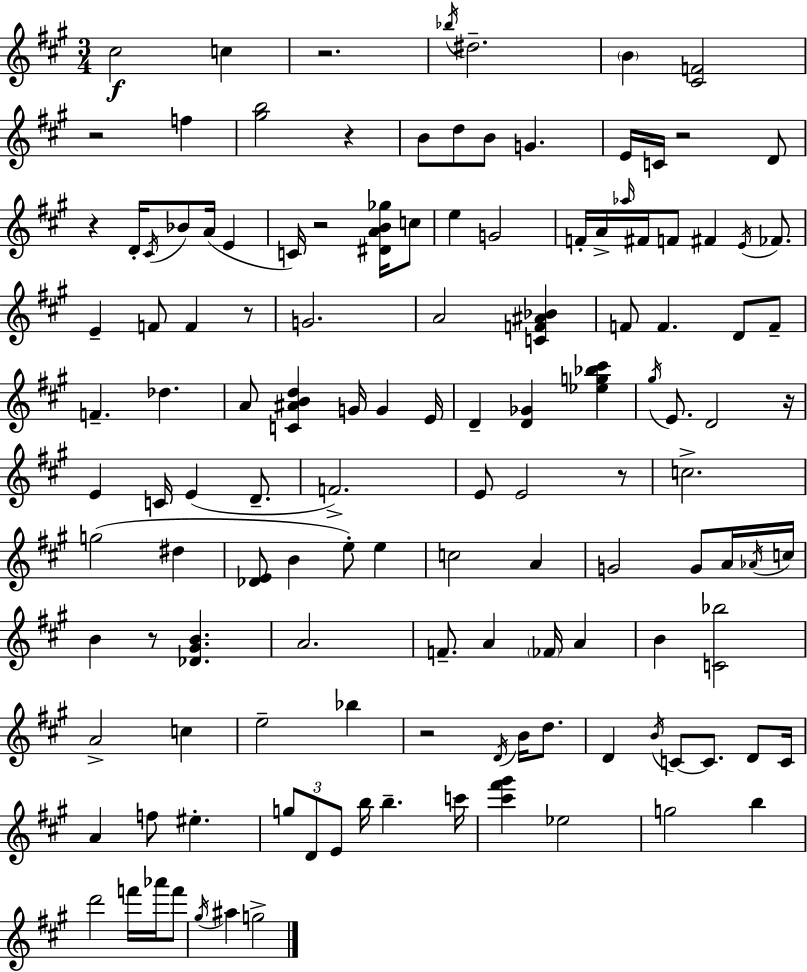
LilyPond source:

{
  \clef treble
  \numericTimeSignature
  \time 3/4
  \key a \major
  cis''2\f c''4 | r2. | \acciaccatura { bes''16 } dis''2.-- | \parenthesize b'4 <cis' f'>2 | \break r2 f''4 | <gis'' b''>2 r4 | b'8 d''8 b'8 g'4. | e'16 c'16 r2 d'8 | \break r4 d'16-. \acciaccatura { cis'16 } bes'8 a'16( e'4 | c'16) r2 <dis' a' b' ges''>16 c''8 | e''4 g'2 | f'16-. a'16-> \grace { aes''16 } fis'16 f'8 fis'4 \acciaccatura { e'16 } fes'8. | \break e'4-- f'8 f'4 r8 | g'2. | a'2 <c' f' ais' bes'>4 | f'8 f'4. d'8 f'8-- | \break f'4.-- des''4. | a'8 <c' ais' b' d''>4 g'16 g'4 e'16 | d'4-- <d' ges'>4 <ees'' g'' bes'' cis'''>4 | \acciaccatura { gis''16 } e'8. d'2 r16 | \break e'4 c'16 e'4( d'8.-- | f'2.->) | e'8 e'2 r8 | c''2.-> | \break g''2( dis''4 | <des' e'>8 b'4 e''8-.) e''4 | c''2 a'4 | g'2 g'8 a'16 \acciaccatura { aes'16 } c''16 | \break b'4 r8 <des' gis' b'>4. | a'2. | f'8.-- a'4 \parenthesize fes'16 a'4 | b'4 <c' bes''>2 | \break a'2-> c''4 | e''2-- bes''4 | r2 \acciaccatura { d'16 } b'16 d''8. | d'4 \acciaccatura { b'16 } c'8~ c'8. d'8 c'16 | \break a'4 f''8 eis''4.-. | \tuplet 3/2 { g''8 d'8 e'8 } b''16 b''4.-- c'''16 | <cis''' fis''' gis'''>4 ees''2 | g''2 b''4 | \break d'''2 f'''16 aes'''16 f'''8 | \acciaccatura { gis''16 } ais''4 g''2-> | \bar "|."
}